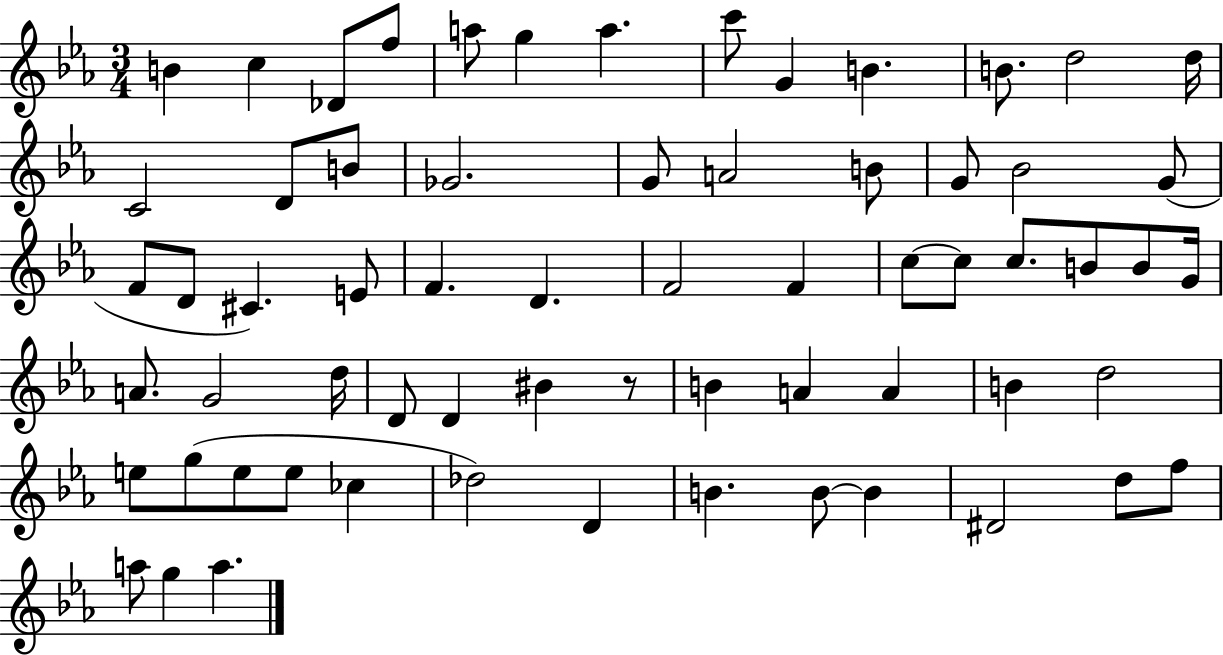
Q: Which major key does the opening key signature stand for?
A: Eb major